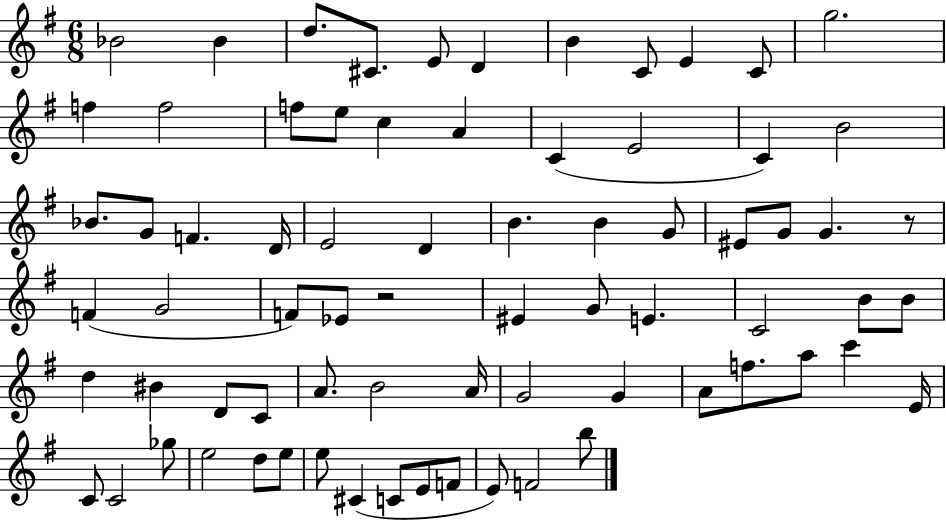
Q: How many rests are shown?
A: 2